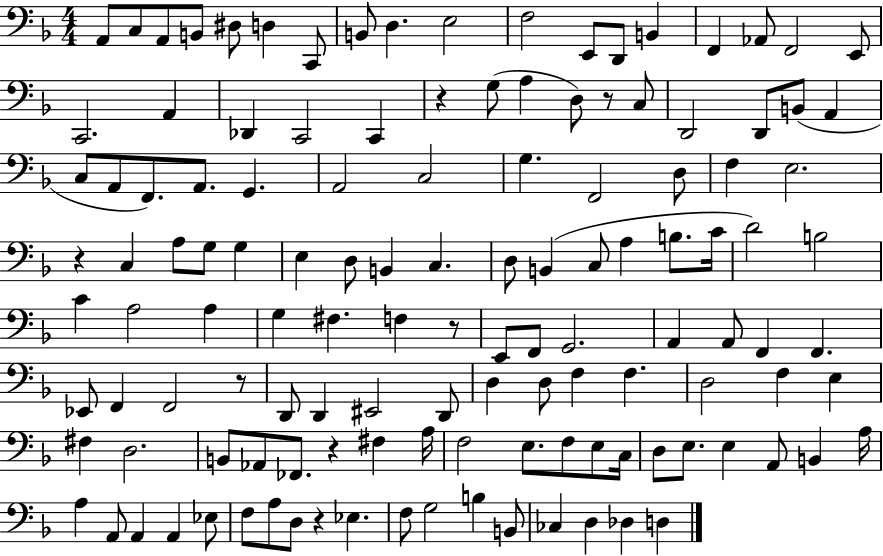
X:1
T:
M:4/4
L:1/8
K:F clef=bass
A,, C, A,, =B,, ^D, =D,2 C,, | =B,, D,3 E,4 | F,4 E,, D,, =B,,2 | F,,2 _A,, F,,4 E,, |
C,,6 A,,2 | _D,,2 C,,4 C,,2 | z2 (G, A,2 D,) z C, | D,,4 D,, (=B,, A,,2 |
C, A,, F,,3/2) A,,3/2 G,,3 | A,,4 C,4 | G,3 F,,4 D, | F,2 E,6 |
z2 C,2 A, G, G,2 | E,2 D, =B,,2 C,3 | D, (=B,,2 C, A,2 =B,3/2 C/2 | D4) =B,4 |
C2 A,4 A,2 | G,2 ^F,3 =F,2 z | E,, F,, G,,6 | A,,2 A,, F,,2 F,,3 |
_E,, F,,2 F,,4 z | D,, D,,2 ^E,,4 D,, | D,2 D, F,2 F,3 | D,4 F,2 E,2 |
^F,2 D,6 | =B,, _A,, _F,,3/2 z2 ^F,2 =A,/2 | F,4 E,3/2 F, E, C,/2 | D, E,3/2 E,2 A,, =B,,2 A,/2 |
A,2 A,, A,,2 A,,2 _E, | F, A, D, z2 _E,3 | F, G,4 =B,2 =B,, | _C,2 D,2 _D,2 =D,2 |]